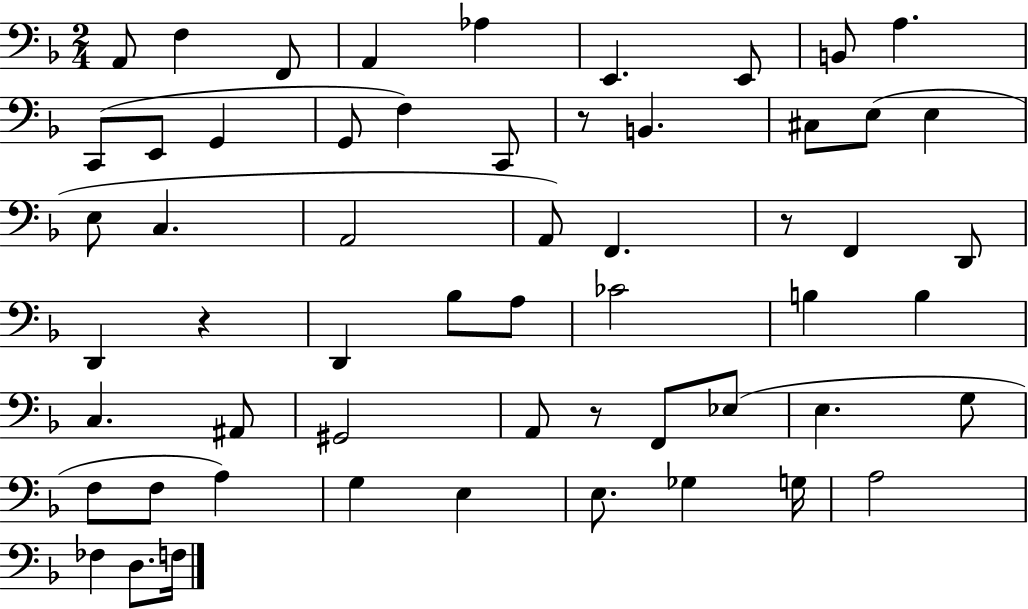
{
  \clef bass
  \numericTimeSignature
  \time 2/4
  \key f \major
  a,8 f4 f,8 | a,4 aes4 | e,4. e,8 | b,8 a4. | \break c,8( e,8 g,4 | g,8 f4) c,8 | r8 b,4. | cis8 e8( e4 | \break e8 c4. | a,2 | a,8) f,4. | r8 f,4 d,8 | \break d,4 r4 | d,4 bes8 a8 | ces'2 | b4 b4 | \break c4. ais,8 | gis,2 | a,8 r8 f,8 ees8( | e4. g8 | \break f8 f8 a4) | g4 e4 | e8. ges4 g16 | a2 | \break fes4 d8. f16 | \bar "|."
}